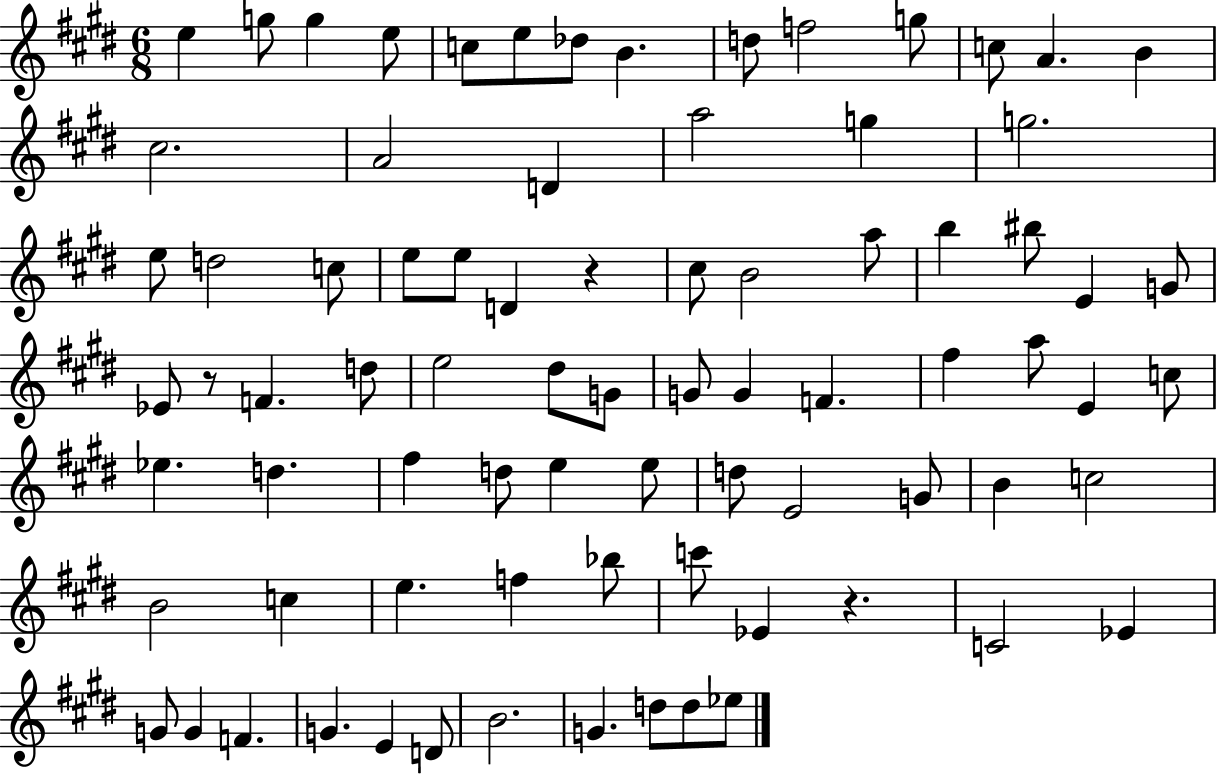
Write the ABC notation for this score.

X:1
T:
M:6/8
L:1/8
K:E
e2 =g =g2 e | =c e _d B3 | =d =f4 =g | =c A3 B2 |
c6 | A4 =D2 | a4 =g2 | =g6 |
e =d4 =c | e e =D2 z2 | c B4 a | b2 ^b E2 =G |
_E z =F3 =d | e4 d =G | =G =G2 =F3 | f2 a E2 =c |
_e3 =d3 | f2 =d e2 e | =d E4 =G | B2 =c4 |
B4 =c2 | e3 =f2 _b | =c' _E2 z3 | =C4 _E2 |
=G =G2 =F3 | =G3 E2 =D | B6 | =G3 =d =d _e |]